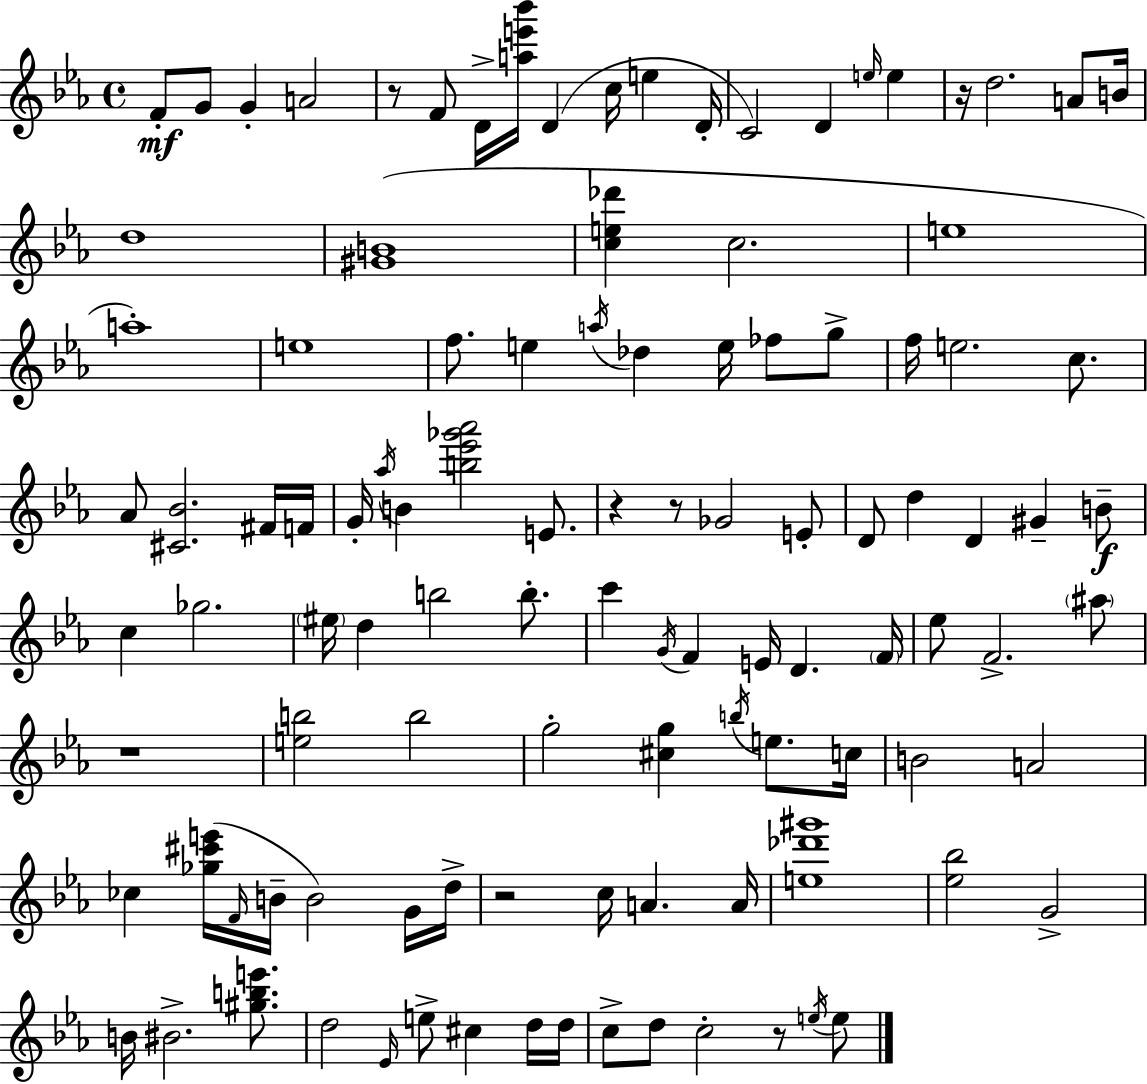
X:1
T:
M:C
L:1/8
K:Eb
!mf!.F G .G2 =A4 | z F !accent!D/2 [=a=e'b']/2 (D2 c/2 =e2 .D/2 | C4) D2 {=e/2} =e2 | z/2 d6 =A =B/2 |
d8 | ([^G=B]8 | [c=e_d']2 c6 | =e8 |
.=a8) | =e8 | f3/2 =e2 {/=a/2} _d2 =e/2 _f !accent!g | f/2 =e6 c3/2 |
A [^CB]6 ^F/2 =F/2 | .G/2 {/a/2} =B2 [=be'_g'a']4 =E3/2 | z2 z _G4 .=E | D d2 D2 !tenuto!^G2 !f!!tenuto!=B |
c2 _g6 | ^e/2 d2 =b4 .=b3/2 | c'2 {/G/2} F2 =E/2 D3 F/2 | e !accent!F6 ^a |
z8 | [=e=b]4 =b4 | .g4 [^cg]2 {/=b/2} =e3/2 =c/2 | =B4 =A4 |
_c2 ([_g^c'=e']/2 {F/2} !tenuto!=B/2 =B4) =G/2 !accent!d/2 | z4 c/2 =A3 =A/2 | [=e_d'^g']8 | [eb]4 !accent!G4 |
=B/2 !accent!^B6 [^g=b=e']3/2 | d4 {E/2} !accent!=e ^c2 d/2 d/2 | !accent!c d .c4 z {/=e/2} =e |]